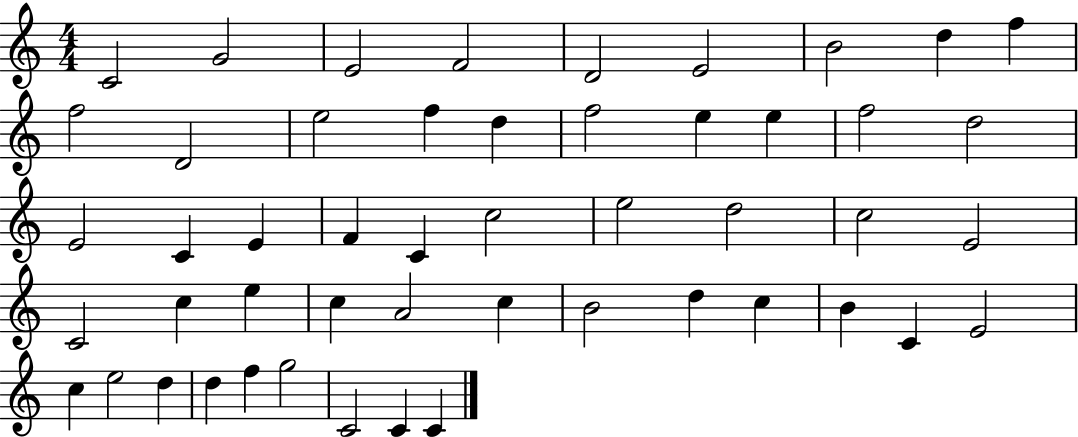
C4/h G4/h E4/h F4/h D4/h E4/h B4/h D5/q F5/q F5/h D4/h E5/h F5/q D5/q F5/h E5/q E5/q F5/h D5/h E4/h C4/q E4/q F4/q C4/q C5/h E5/h D5/h C5/h E4/h C4/h C5/q E5/q C5/q A4/h C5/q B4/h D5/q C5/q B4/q C4/q E4/h C5/q E5/h D5/q D5/q F5/q G5/h C4/h C4/q C4/q